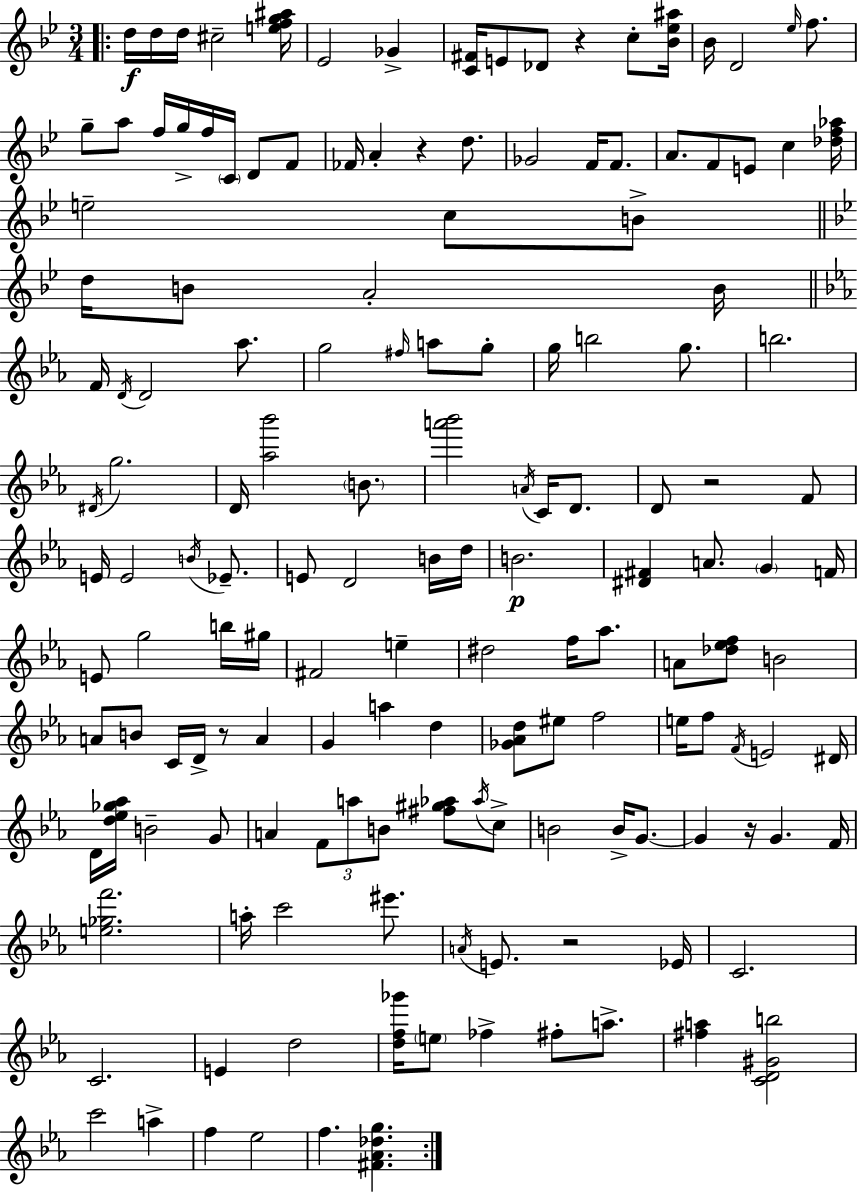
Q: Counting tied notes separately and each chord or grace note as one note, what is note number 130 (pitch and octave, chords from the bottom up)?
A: Eb4